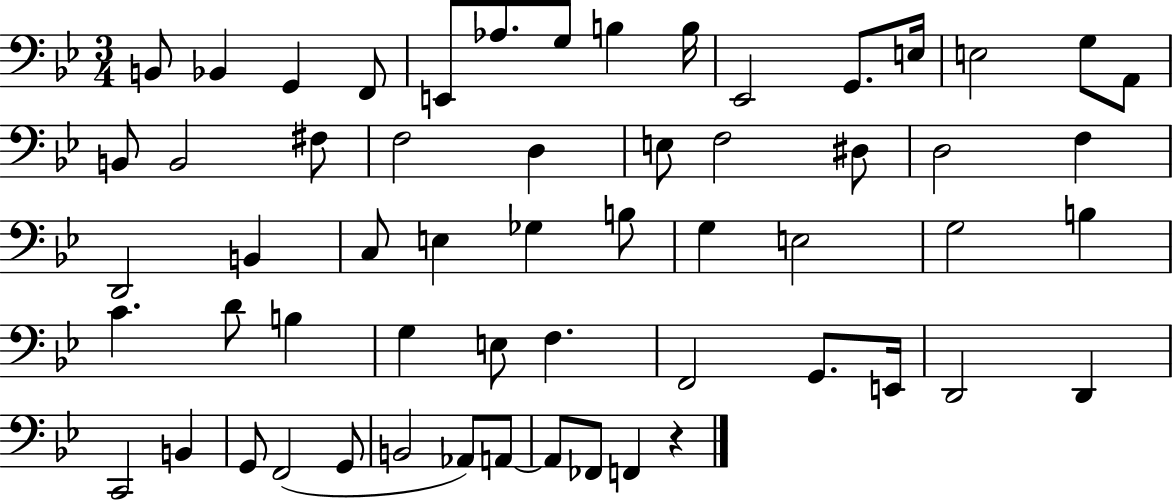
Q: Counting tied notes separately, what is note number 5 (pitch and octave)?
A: E2